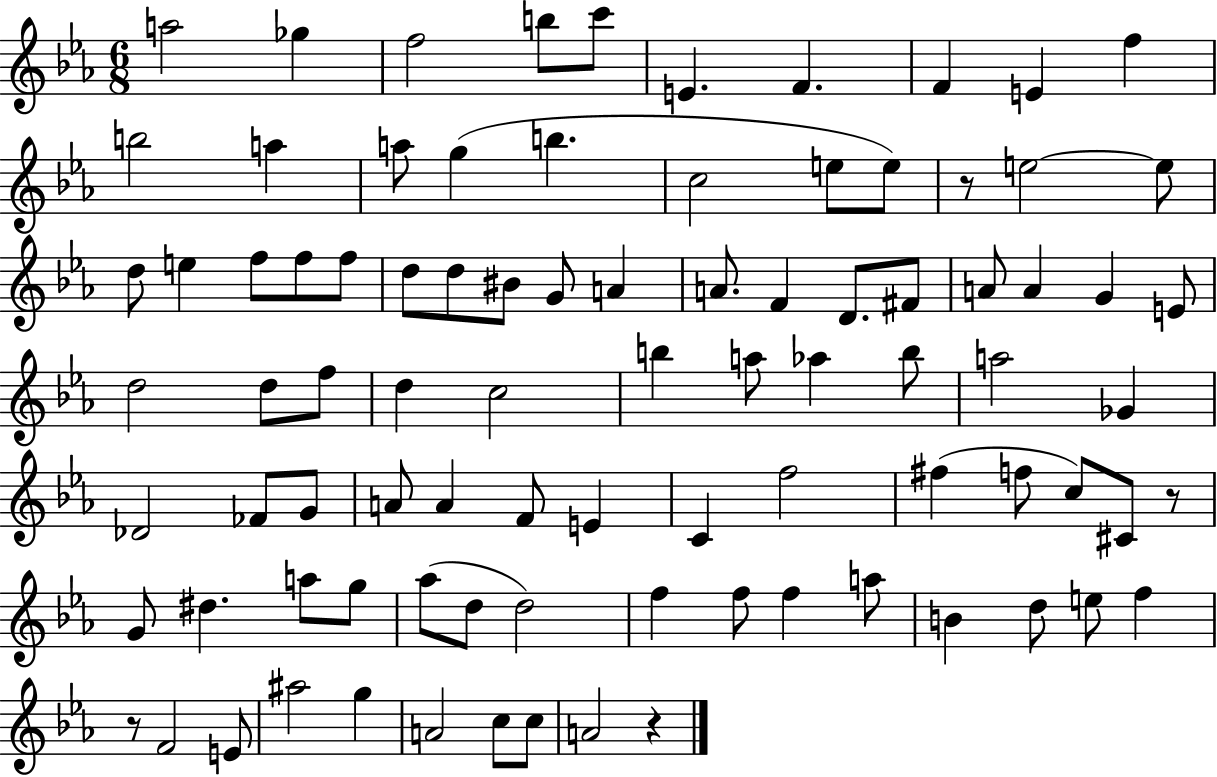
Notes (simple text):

A5/h Gb5/q F5/h B5/e C6/e E4/q. F4/q. F4/q E4/q F5/q B5/h A5/q A5/e G5/q B5/q. C5/h E5/e E5/e R/e E5/h E5/e D5/e E5/q F5/e F5/e F5/e D5/e D5/e B#4/e G4/e A4/q A4/e. F4/q D4/e. F#4/e A4/e A4/q G4/q E4/e D5/h D5/e F5/e D5/q C5/h B5/q A5/e Ab5/q B5/e A5/h Gb4/q Db4/h Fb4/e G4/e A4/e A4/q F4/e E4/q C4/q F5/h F#5/q F5/e C5/e C#4/e R/e G4/e D#5/q. A5/e G5/e Ab5/e D5/e D5/h F5/q F5/e F5/q A5/e B4/q D5/e E5/e F5/q R/e F4/h E4/e A#5/h G5/q A4/h C5/e C5/e A4/h R/q